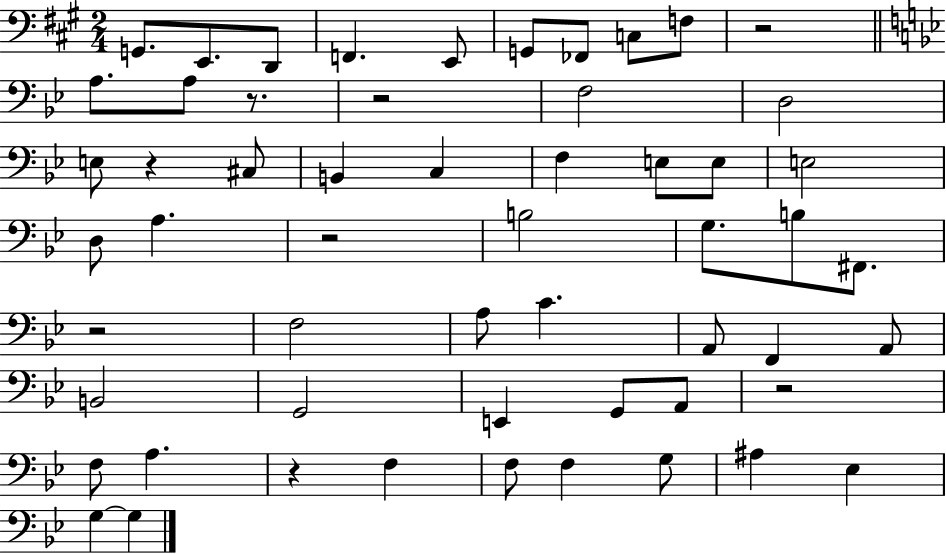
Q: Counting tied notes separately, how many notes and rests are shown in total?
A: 56